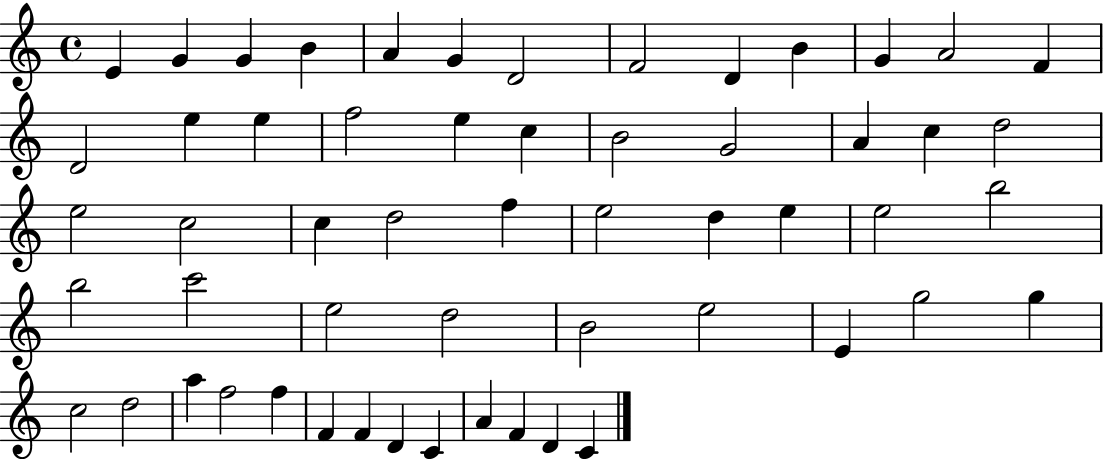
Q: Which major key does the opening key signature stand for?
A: C major